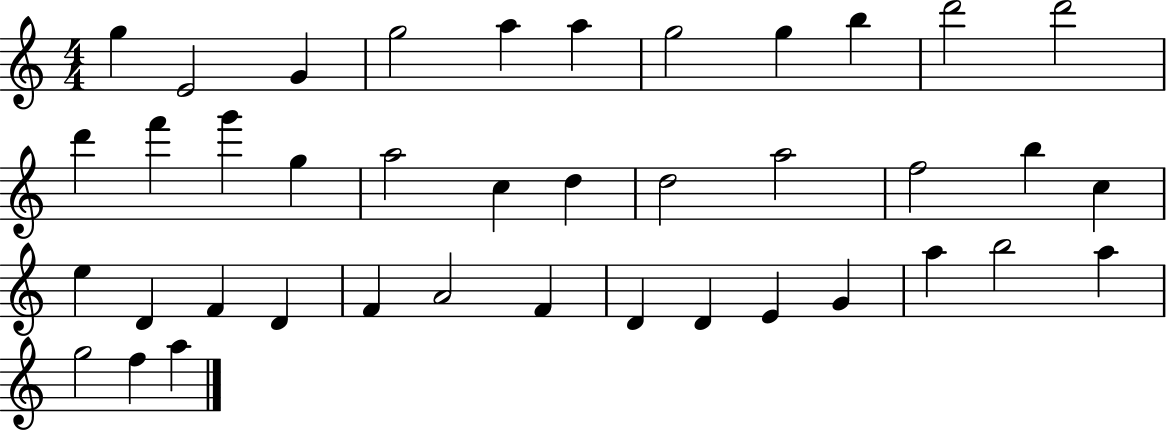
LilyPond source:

{
  \clef treble
  \numericTimeSignature
  \time 4/4
  \key c \major
  g''4 e'2 g'4 | g''2 a''4 a''4 | g''2 g''4 b''4 | d'''2 d'''2 | \break d'''4 f'''4 g'''4 g''4 | a''2 c''4 d''4 | d''2 a''2 | f''2 b''4 c''4 | \break e''4 d'4 f'4 d'4 | f'4 a'2 f'4 | d'4 d'4 e'4 g'4 | a''4 b''2 a''4 | \break g''2 f''4 a''4 | \bar "|."
}